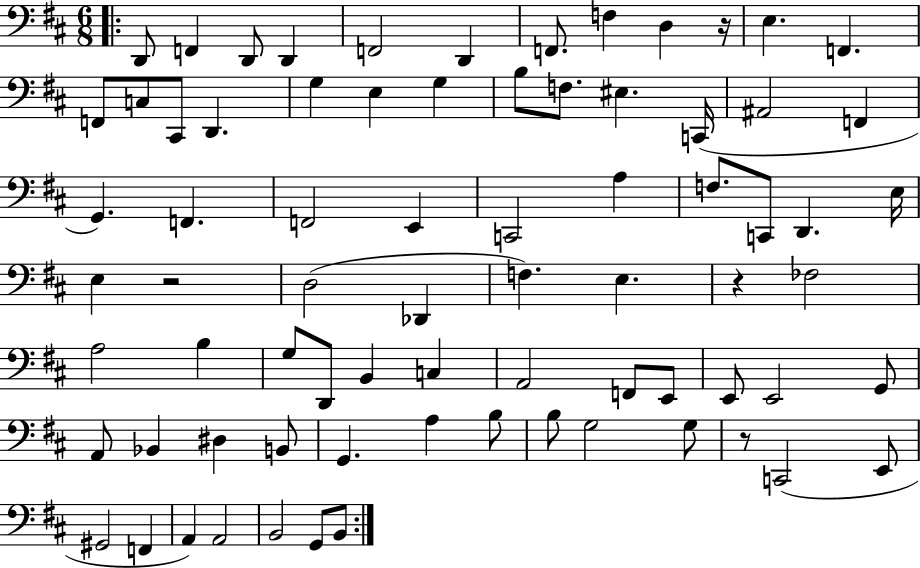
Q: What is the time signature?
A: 6/8